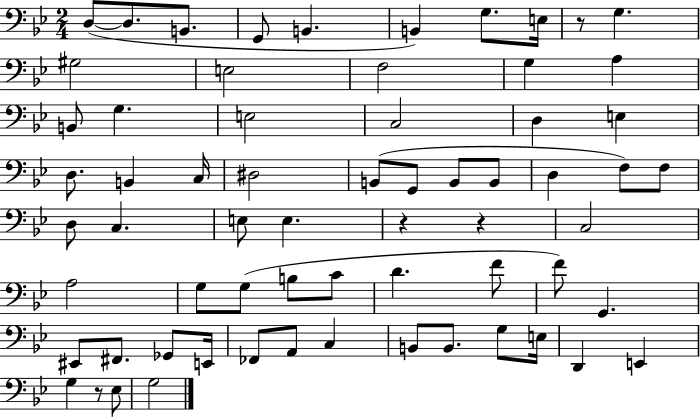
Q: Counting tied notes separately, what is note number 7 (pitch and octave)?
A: G3